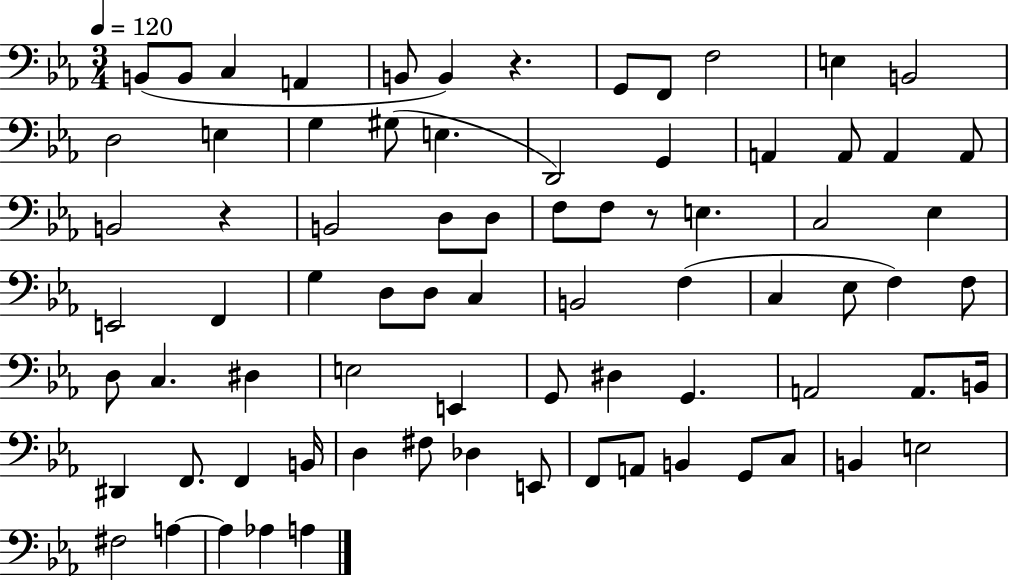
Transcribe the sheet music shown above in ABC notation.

X:1
T:
M:3/4
L:1/8
Q:1/4=120
K:Eb clef=bass
(=B,, =B,, C,2 =A,,2 | =B,, =B,,2) z3 | G,, F,, F,4 | =E,2 =B,,4 |
D,4 =E,2 | G,2 (^G, =E,3 | D,,4) G,,2 | =A,,2 =A,, =A,,2 =A,, |
=B,,4 z2 | =B,,4 D, D, | F, F, z =E,3 | C,4 E,2 |
=E,,4 F,,2 | G,2 D, D, C,2 | =B,,4 (F,2 | C,2 E, F,2) F, |
D, C,3 ^D,2 | =E,4 =E,,2 | G,, ^D,2 G,,3 | =A,,4 =A,,3/2 =B,,/2 |
^D,,2 F,,3/2 F,,2 =B,,/2 | D,2 ^F, _D,2 =E,, | F,, =A,, =B,,2 G,, C, | =B,,2 =E,4 |
^F,4 =A,2- | =A,2 _A,2 =A,2 |]